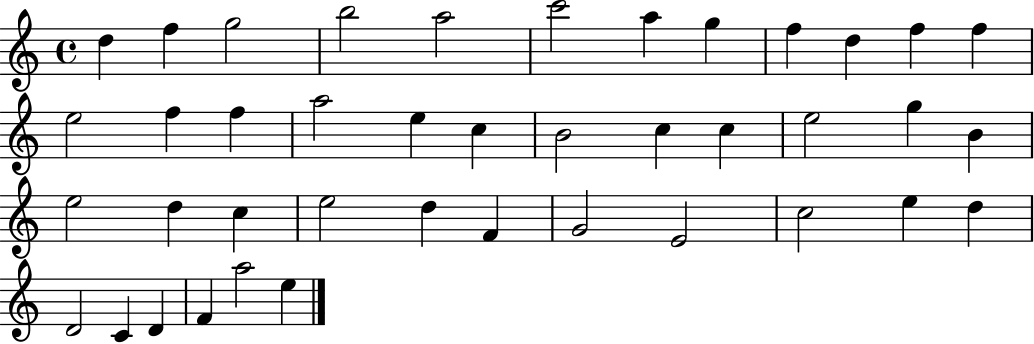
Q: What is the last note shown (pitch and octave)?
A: E5